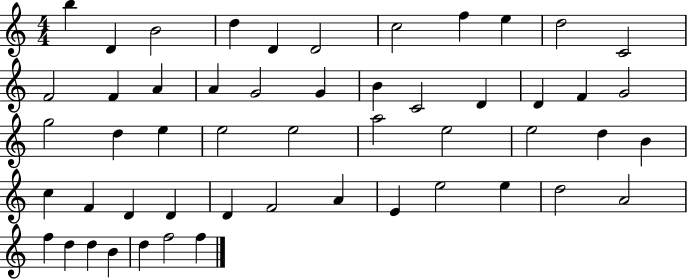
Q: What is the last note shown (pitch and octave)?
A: F5